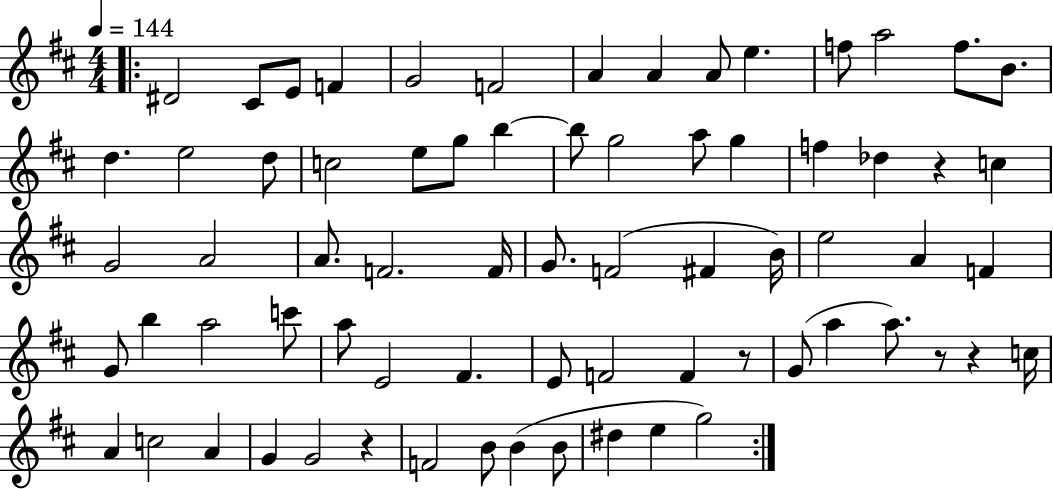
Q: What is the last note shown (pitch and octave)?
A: G5